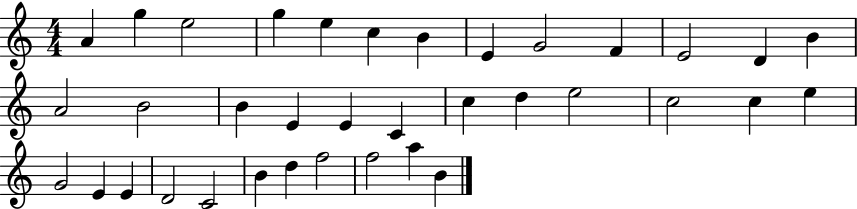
X:1
T:
M:4/4
L:1/8
K:C
A2 g2 e4 | g2 e2 c2 B2 | E2 G4 F2 | E4 D2 B2 |
A4 B4 | B2 E2 E2 C2 | c2 d2 e4 | c4 c2 e2 |
G4 E2 E2 | D4 C4 | B2 d2 f4 | f4 a2 B2 |]